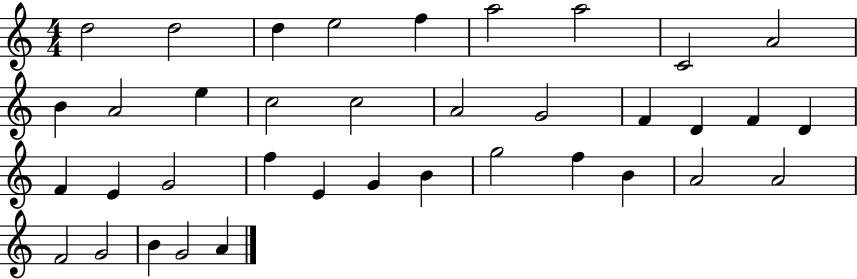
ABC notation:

X:1
T:
M:4/4
L:1/8
K:C
d4 d4 | d2 e4 f2 | a4 a4 | C4 A4 |
B2 A4 e2 | c4 c4 | A4 G4 | F2 D2 F2 D2 |
F2 E2 G4 | f2 E2 G2 B2 | g4 f2 B2 | A4 A4 |
F4 G4 | B2 G4 A2 |]